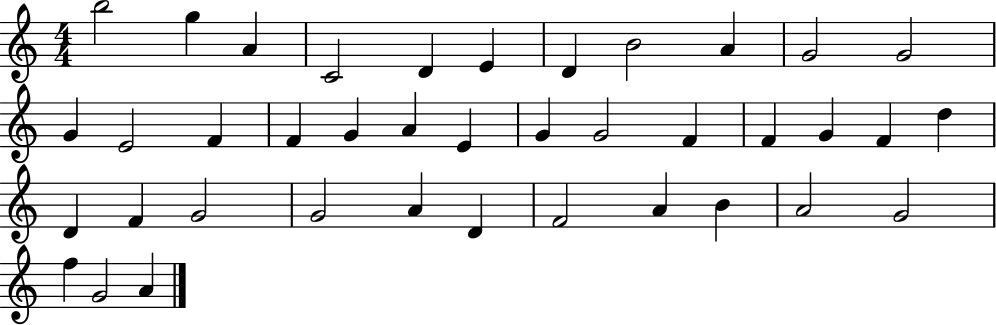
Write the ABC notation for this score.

X:1
T:
M:4/4
L:1/8
K:C
b4 g2 A2 | C4 D2 E2 | D2 B4 A2 | G4 G4 |
G2 E4 F2 | F2 G2 A2 E2 | G2 G4 F2 | F2 G2 F2 d2 |
D2 F2 G4 | G4 A2 D2 | F4 A2 B2 | A4 G4 |
f2 G4 A2 |]